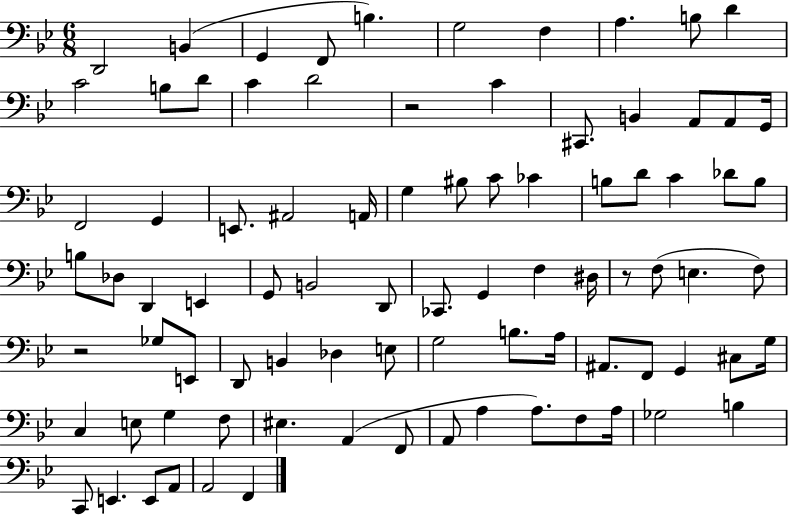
X:1
T:
M:6/8
L:1/8
K:Bb clef=bass
D,,4 (=B,,2 | G,,2 F,, =B,3) | G,4 F,2 | A,3 =B, D2 |
C4 =B, D | C2 D4 | z4 C2 | ^C,,3/2 =B,,2 A,, A,, G,,/2 |
F,,4 G,,2 | =E,,3/2 ^A,,4 =A,,/2 | G,2 ^B, C _C2 | =B, D C2 _D =B, |
=B, _D, =D,,2 =E,,2 | G,, =B,,4 D,, | _C,,3/2 G,,2 F,2 ^D,/2 | z (F, =E,3 F,) |
z4 _G, =E,, | D,, =B,,2 _D,2 =E, | G,4 =B,3/2 A,/2 | ^A,,3/2 F,, G,,2 ^C, G,/2 |
C,2 =E, G,2 F, | ^E,3 (A,,2 F,, | A,, A,2 A,3/2) F, A,/2 | _G,4 =B,2 |
C,, =E,,3 =E,, A,, | A,,4 F,,2 |]